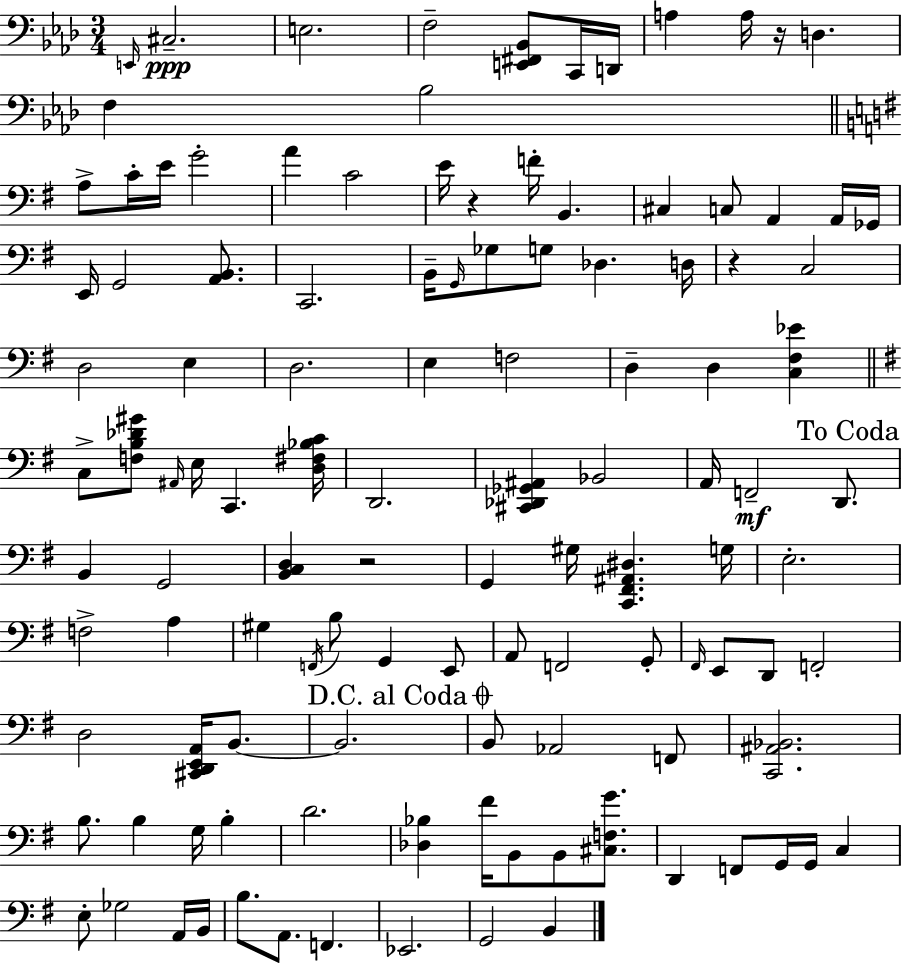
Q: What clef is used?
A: bass